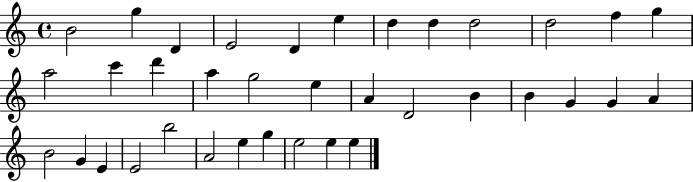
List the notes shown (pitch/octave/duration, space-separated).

B4/h G5/q D4/q E4/h D4/q E5/q D5/q D5/q D5/h D5/h F5/q G5/q A5/h C6/q D6/q A5/q G5/h E5/q A4/q D4/h B4/q B4/q G4/q G4/q A4/q B4/h G4/q E4/q E4/h B5/h A4/h E5/q G5/q E5/h E5/q E5/q